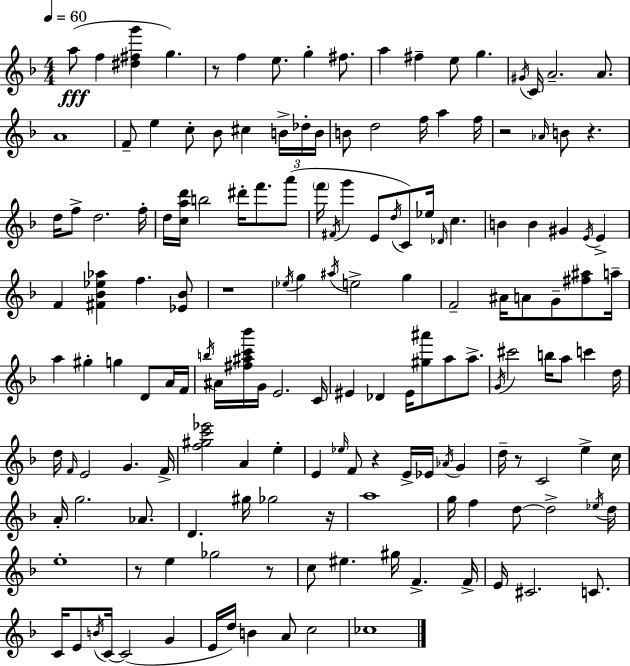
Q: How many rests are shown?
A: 9